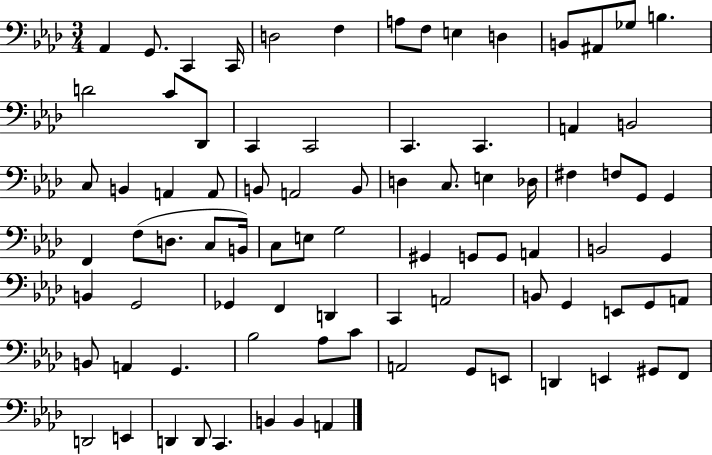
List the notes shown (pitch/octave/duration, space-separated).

Ab2/q G2/e. C2/q C2/s D3/h F3/q A3/e F3/e E3/q D3/q B2/e A#2/e Gb3/e B3/q. D4/h C4/e Db2/e C2/q C2/h C2/q. C2/q. A2/q B2/h C3/e B2/q A2/q A2/e B2/e A2/h B2/e D3/q C3/e. E3/q Db3/s F#3/q F3/e G2/e G2/q F2/q F3/e D3/e. C3/e B2/s C3/e E3/e G3/h G#2/q G2/e G2/e A2/q B2/h G2/q B2/q G2/h Gb2/q F2/q D2/q C2/q A2/h B2/e G2/q E2/e G2/e A2/e B2/e A2/q G2/q. Bb3/h Ab3/e C4/e A2/h G2/e E2/e D2/q E2/q G#2/e F2/e D2/h E2/q D2/q D2/e C2/q. B2/q B2/q A2/q